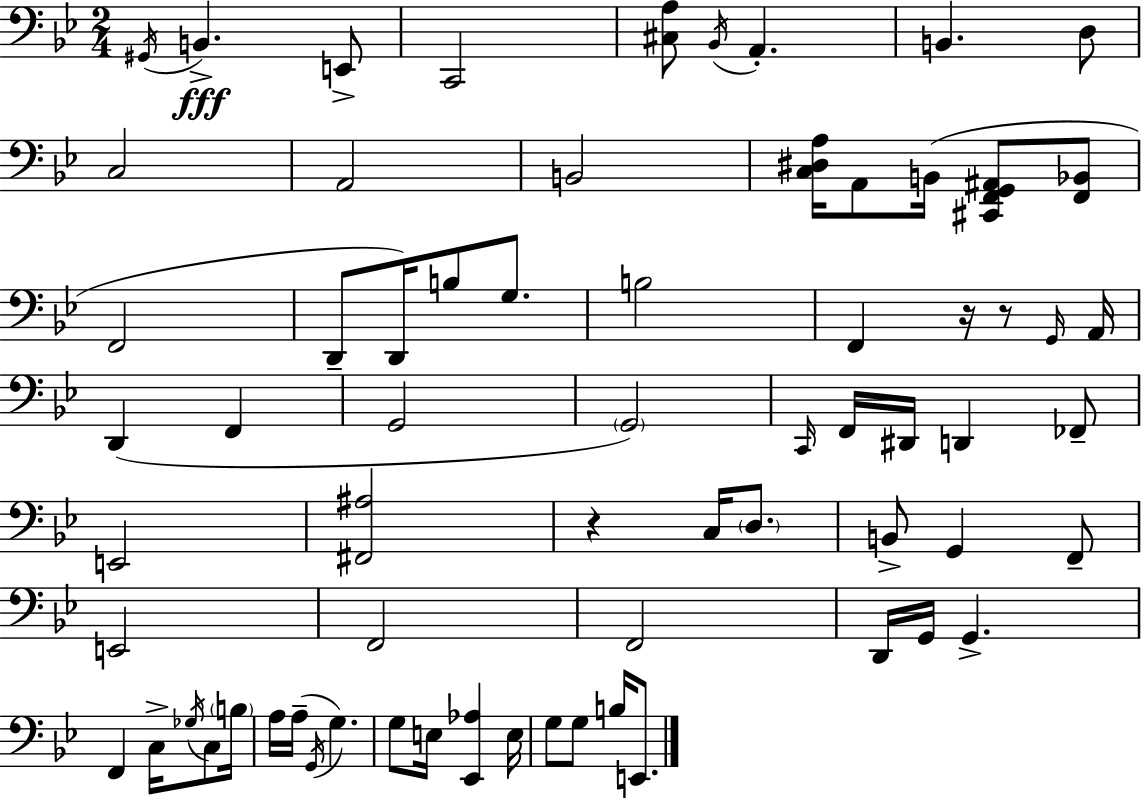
X:1
T:
M:2/4
L:1/8
K:Bb clef=bass
{/^G,,/2} !fff!!accent!=B,,3 !accent!=E,, | C,,4 | [^C,A,] {/B,,/2} .A,,3 | =B,,3 D, |
C,4 | A,,4 | =B,,4 | [C,^D,A,]/2 A,, (=B,,/2 [^C,,F,,G,,^A,,] [F,,_B,,] |
F,,4 | !tenuto!D,, D,,/2) =B, G,3/2 | =B,4 | F,,2 z/2 z {G,,/2} A,,/2 |
(D,,2 F,,2 | G,,4 | G,,4) | {C,,/2} F,,/2 ^D,,/2 =D,,2 !tenuto!_F,, |
=E,,4 | [^F,,^A,]4 | z2 C,/2 D,3/2 | !accent!=B,, G,,2 !tenuto!F,, |
=E,,4 | F,,4 | F,,4 | D,,/2 G,,/2 !accent!G,,3 |
F,,2 !accent!C,/2 {/_G,/2} C, =B,/2 | A,/2 (!tenuto!A,/2 {/G,,/2} G,3) | G, =E,/2 [_E,,_A,]2 =E,/2 | G, G, =B,/2 =E,,3/2 |]